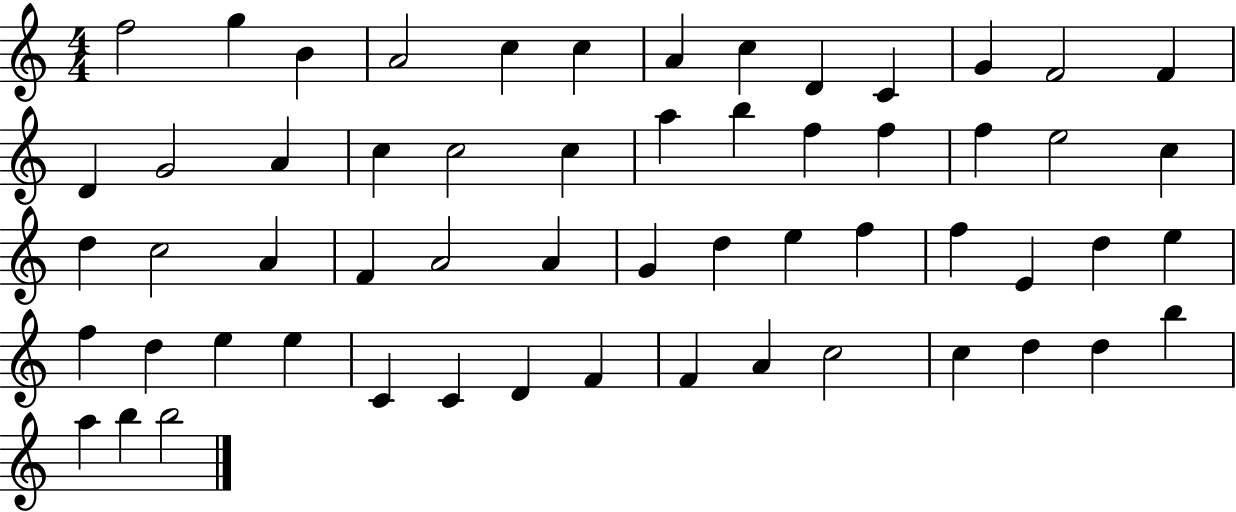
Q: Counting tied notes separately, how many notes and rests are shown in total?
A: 58